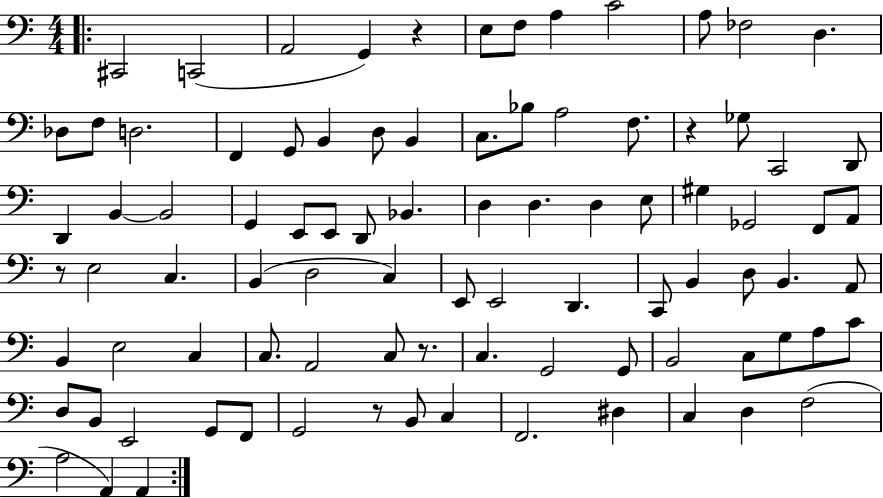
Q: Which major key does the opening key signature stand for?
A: C major